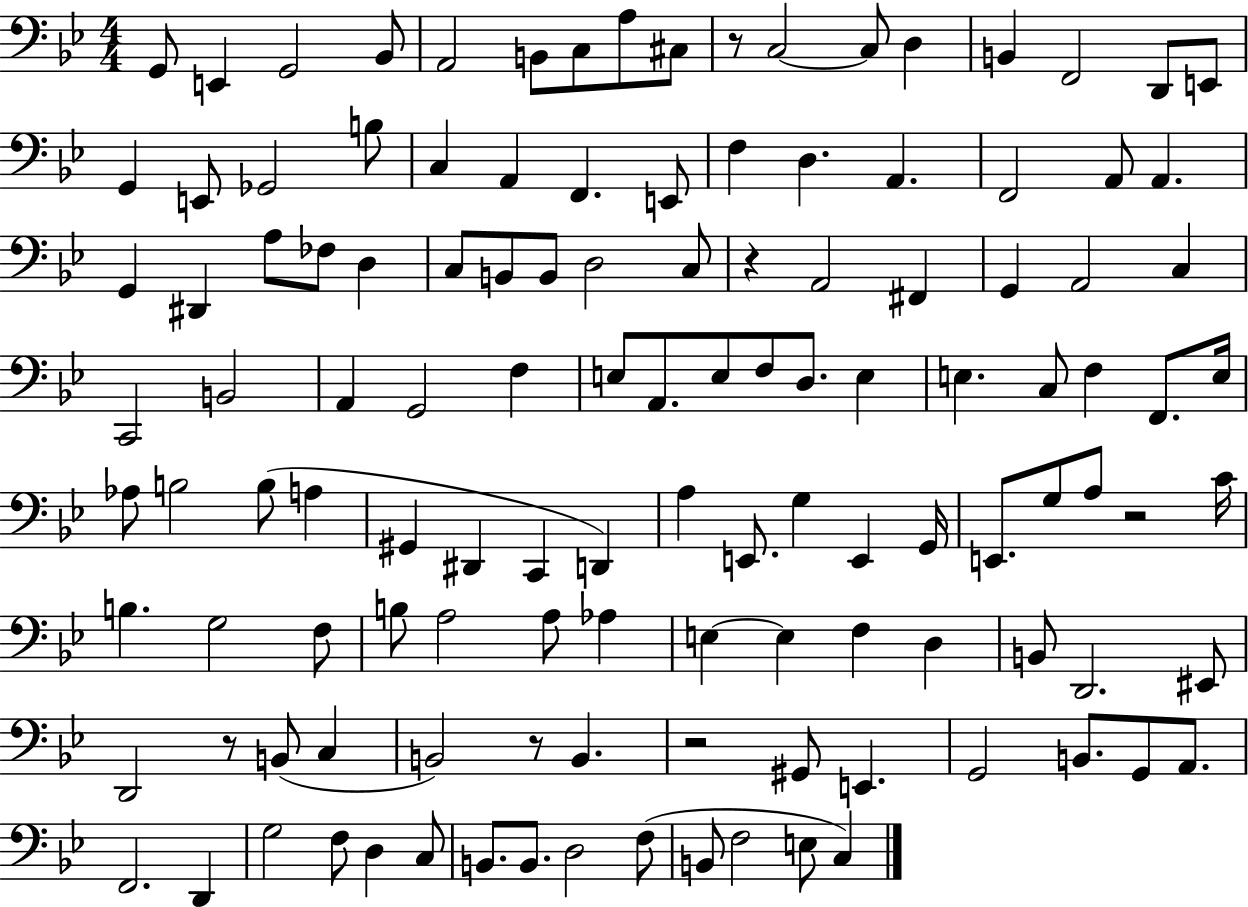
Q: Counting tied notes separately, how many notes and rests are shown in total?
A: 123